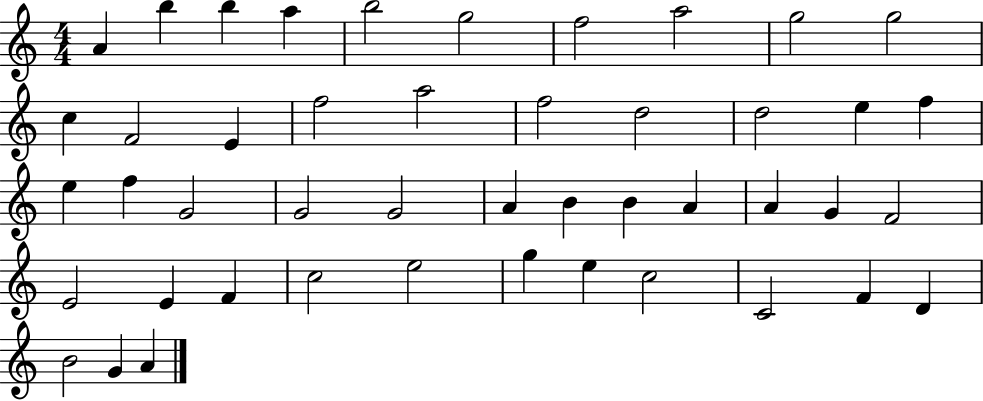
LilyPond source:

{
  \clef treble
  \numericTimeSignature
  \time 4/4
  \key c \major
  a'4 b''4 b''4 a''4 | b''2 g''2 | f''2 a''2 | g''2 g''2 | \break c''4 f'2 e'4 | f''2 a''2 | f''2 d''2 | d''2 e''4 f''4 | \break e''4 f''4 g'2 | g'2 g'2 | a'4 b'4 b'4 a'4 | a'4 g'4 f'2 | \break e'2 e'4 f'4 | c''2 e''2 | g''4 e''4 c''2 | c'2 f'4 d'4 | \break b'2 g'4 a'4 | \bar "|."
}